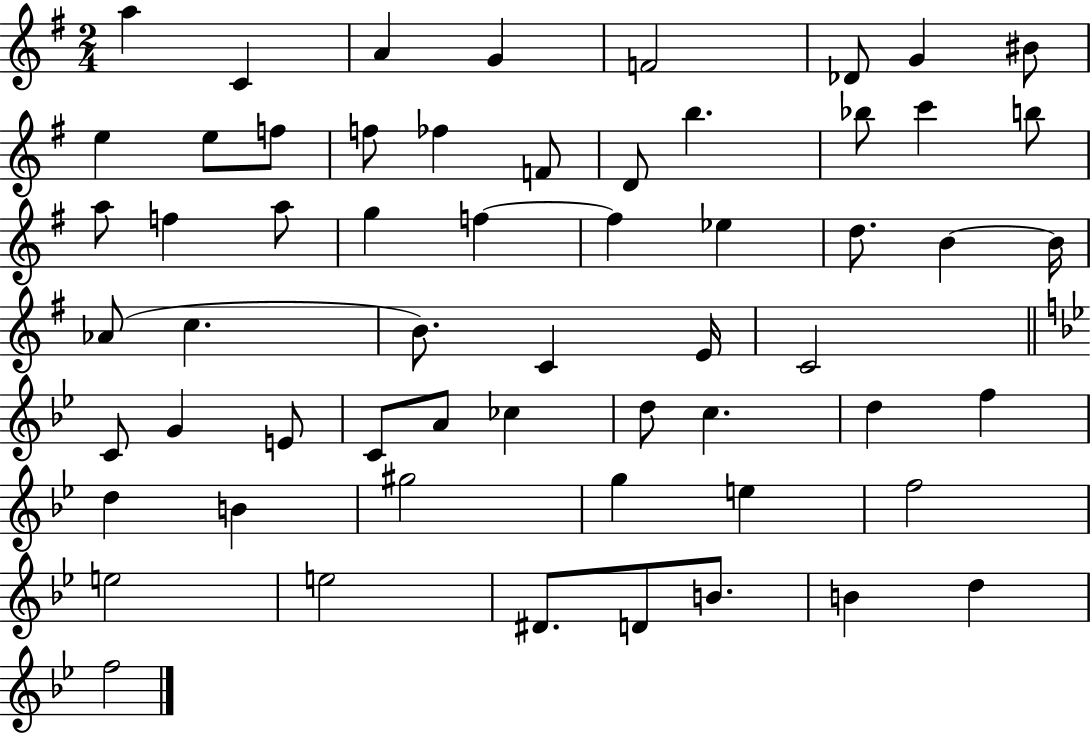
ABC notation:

X:1
T:
M:2/4
L:1/8
K:G
a2 C2 | A2 G2 | =F4 | _D G2 ^B |
e2 e =f | =f _f2 =F | D b3 | _b c'2 =b |
a =f2 a | g2 =f2- | =f2 _e2 | d3/2 B2- B/2 |
(_A c3 | B3/2) C2 E/2 | C4 ||
K:Bb
C G2 =E | C A _c2 | d c3 | d2 f2 |
d2 =B2 | ^g4 | g2 =e2 | f4 |
=e4 | =e4 | ^D3/2 =D =B3/2 | =B2 d2 |
f4 |]